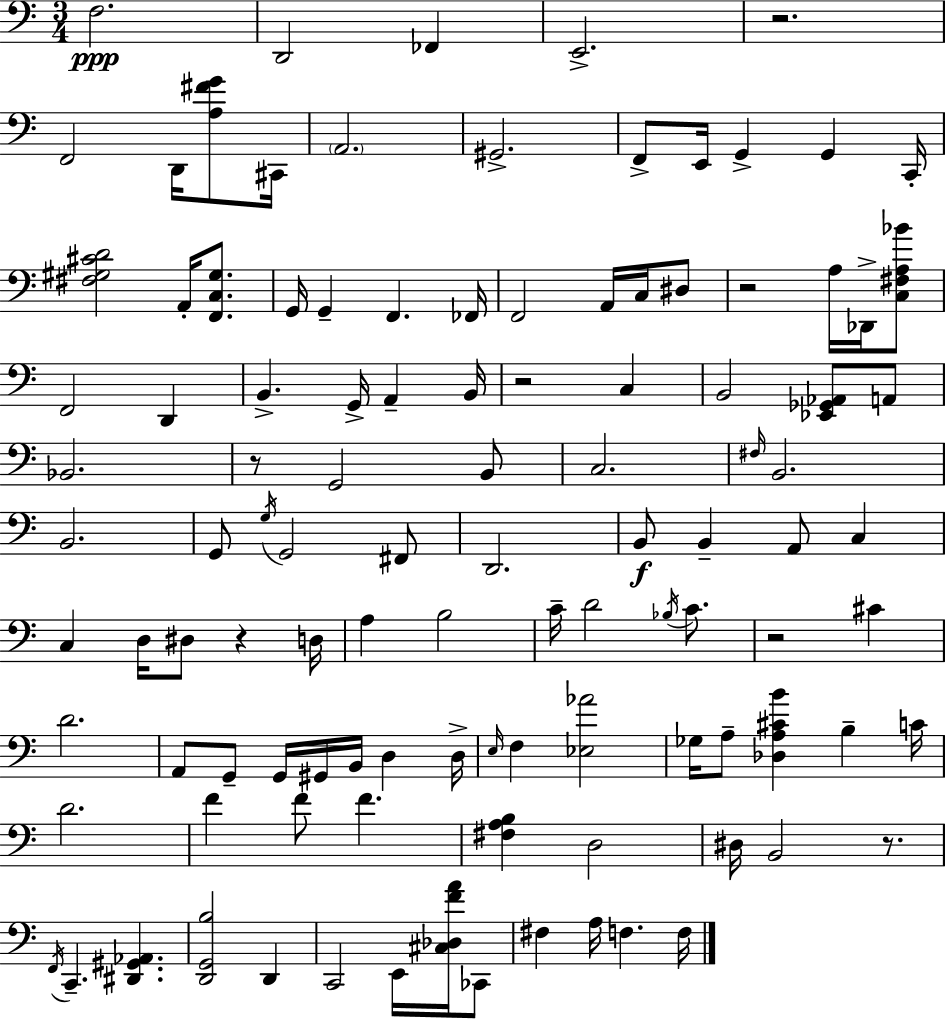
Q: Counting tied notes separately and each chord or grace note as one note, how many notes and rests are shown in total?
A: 110